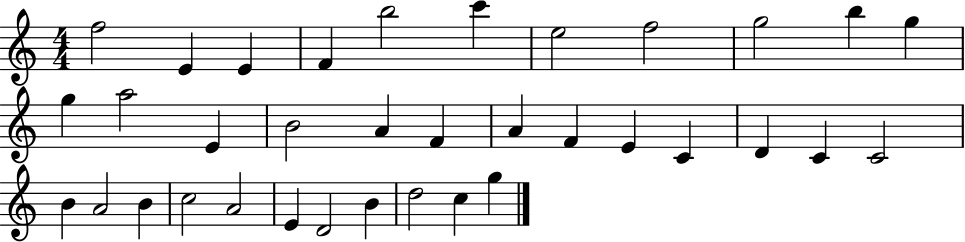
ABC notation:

X:1
T:
M:4/4
L:1/8
K:C
f4 E2 E2 | F2 b4 c'2 | e4 f4 | g4 b2 g2 |
g2 a4 E2 | B4 A2 F2 | A2 F2 E2 C2 | D2 C2 C4 |
B2 A4 B2 | c4 A4 | E2 D4 B2 | d4 c2 g2 |]